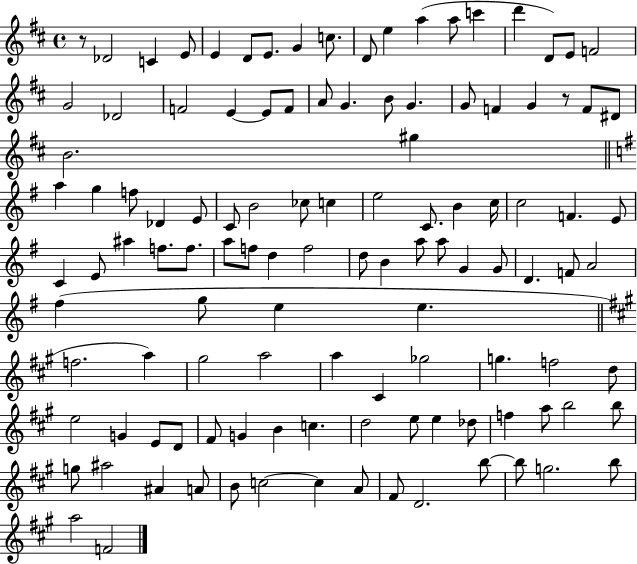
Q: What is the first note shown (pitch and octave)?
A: Db4